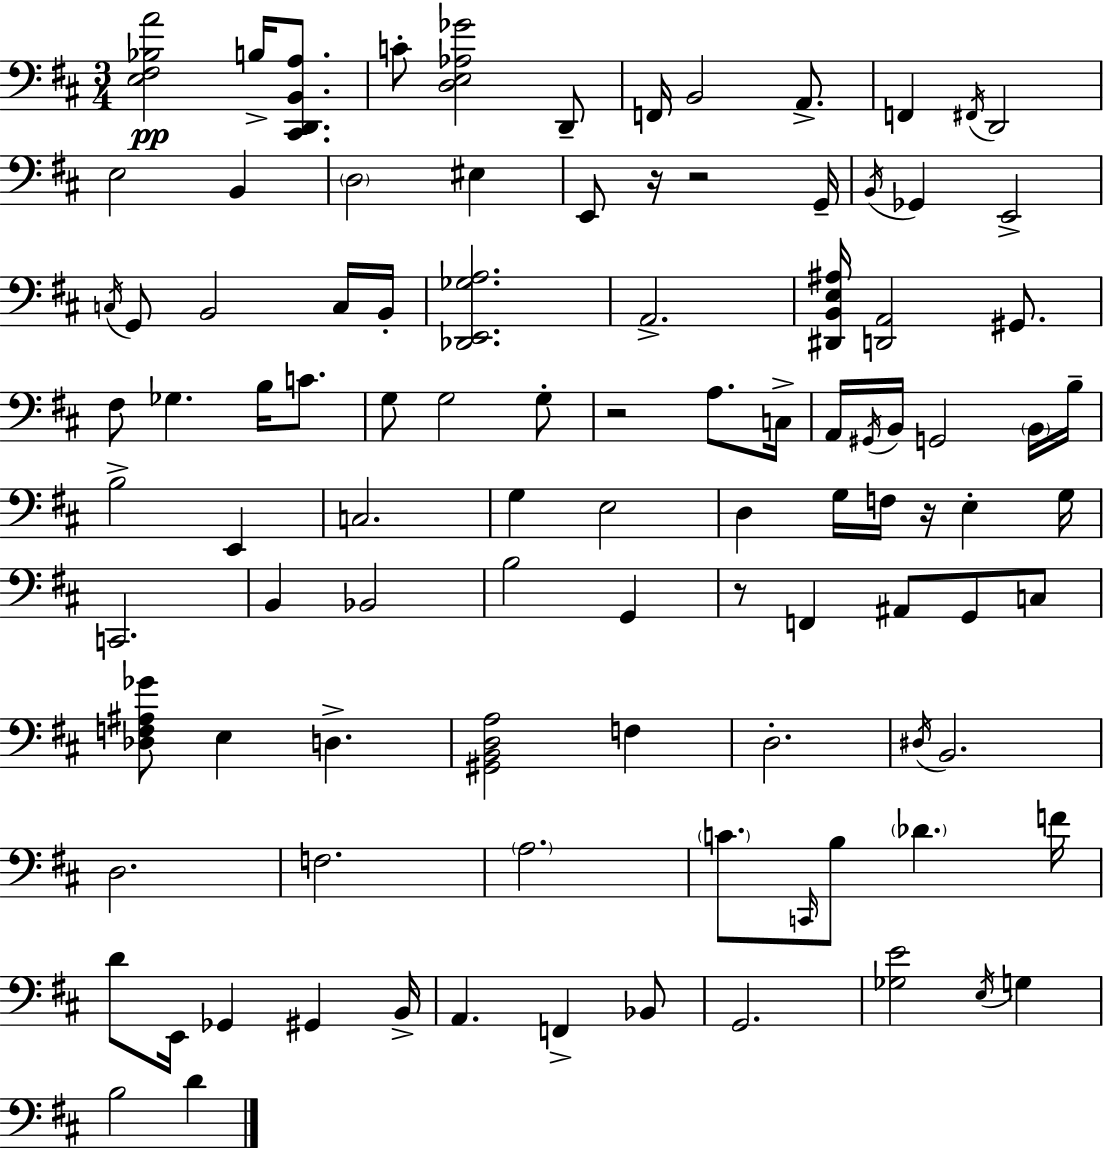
[E3,F#3,Bb3,A4]/h B3/s [C#2,D2,B2,A3]/e. C4/e [D3,E3,Ab3,Gb4]/h D2/e F2/s B2/h A2/e. F2/q {F#2/s} D2/h E3/h B2/q D3/h E#3/q E2/e R/s R/h G2/s {B2/s} Gb2/q E2/h {C3/s} G2/e B2/h C3/s B2/s [Db2,E2,Gb3,A3]/h. A2/h. [D#2,B2,E3,A#3]/s [D2,A2]/h G#2/e. F#3/e Gb3/q. B3/s C4/e. G3/e G3/h G3/e R/h A3/e. C3/s A2/s {G#2/s} B2/s G2/h B2/s B3/s B3/h E2/q C3/h. G3/q E3/h D3/q G3/s F3/s R/s E3/q G3/s C2/h. B2/q Bb2/h B3/h G2/q R/e F2/q A#2/e G2/e C3/e [Db3,F3,A#3,Gb4]/e E3/q D3/q. [G#2,B2,D3,A3]/h F3/q D3/h. {D#3/s} B2/h. D3/h. F3/h. A3/h. C4/e. {C2/s} B3/e Db4/q. F4/s D4/e E2/s Gb2/q G#2/q B2/s A2/q. F2/q Bb2/e G2/h. [Gb3,E4]/h {E3/s} G3/q B3/h D4/q